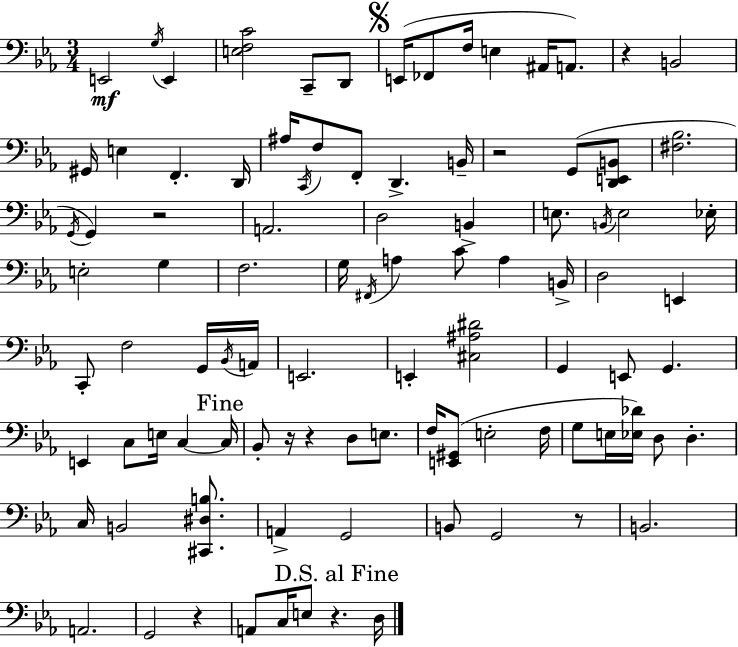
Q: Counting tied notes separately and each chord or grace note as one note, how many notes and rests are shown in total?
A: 96